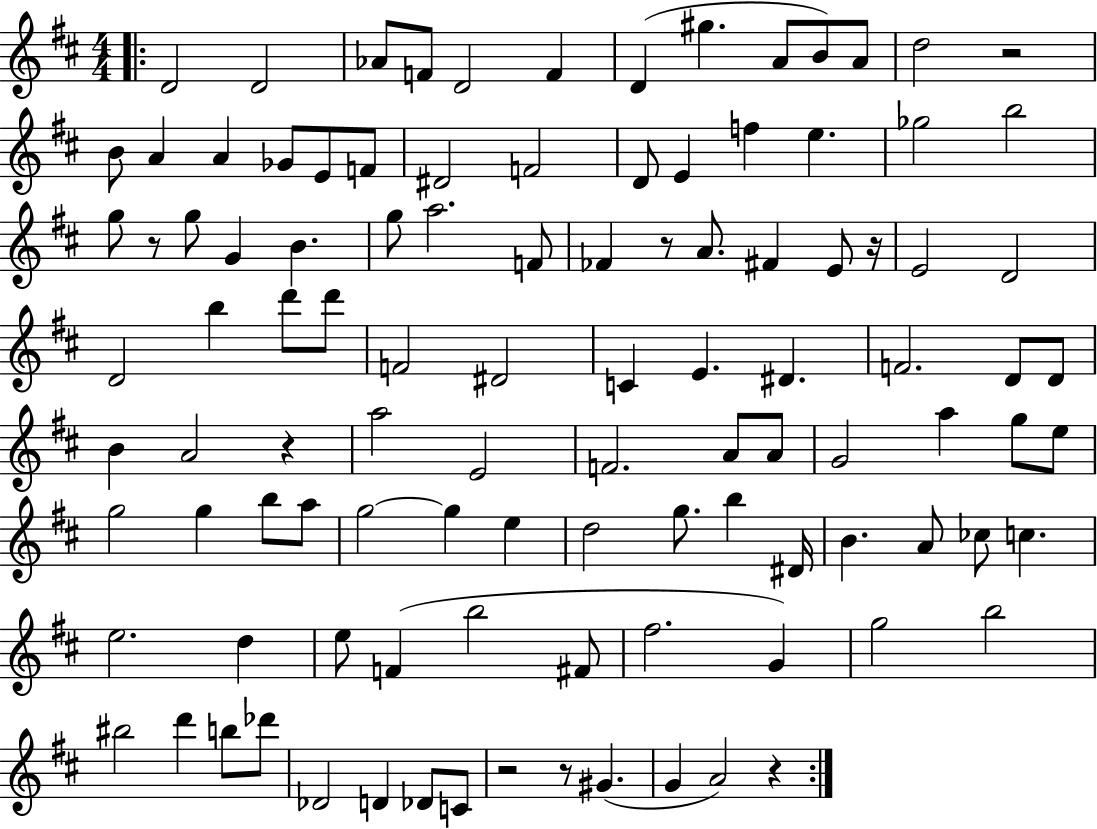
X:1
T:
M:4/4
L:1/8
K:D
|: D4 D4 | _A =F D4 =F2 | (D2 ^g3 A B) A | d4 z4 |
B A2 A2 _G E =F | ^D4 =F4 | D E2 =f2 e3 | _g4 b4 |
g z g G2 B3 | g a6 =F | _F2 z A3/2 ^F2 E z/2 | E4 D4 |
D4 b2 d' d' | =F4 ^D4 | =C2 E3 ^D3 | =F6 D D |
B2 A4 z2 | a4 E4 | =F6 A A | G4 a2 g e |
g4 g2 b a | g4- g2 e2 | d4 g3/2 b2 ^D/2 | B3 A _c =c3 |
e6 d2 | e (=F2 b4 ^F | f6 G2) | g4 b4 |
^b4 d'2 =b _d' | _D4 =D2 _D =C | z4 z (^G3 | G2 A4) z2 :|